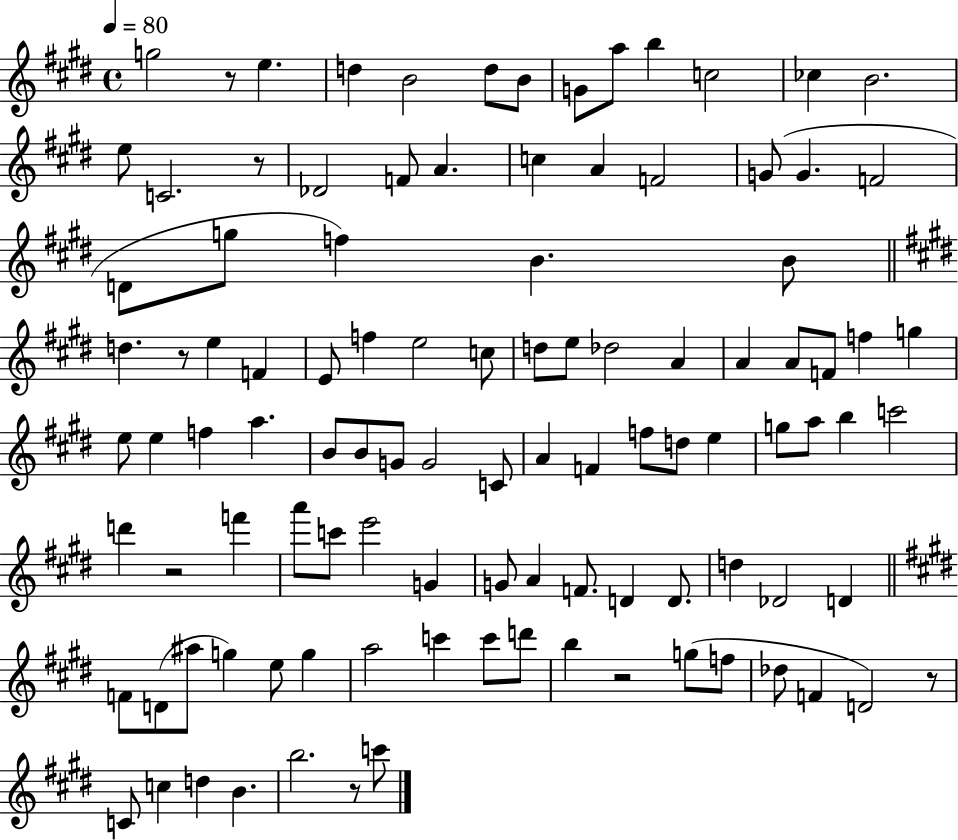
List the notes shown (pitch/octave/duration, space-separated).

G5/h R/e E5/q. D5/q B4/h D5/e B4/e G4/e A5/e B5/q C5/h Cb5/q B4/h. E5/e C4/h. R/e Db4/h F4/e A4/q. C5/q A4/q F4/h G4/e G4/q. F4/h D4/e G5/e F5/q B4/q. B4/e D5/q. R/e E5/q F4/q E4/e F5/q E5/h C5/e D5/e E5/e Db5/h A4/q A4/q A4/e F4/e F5/q G5/q E5/e E5/q F5/q A5/q. B4/e B4/e G4/e G4/h C4/e A4/q F4/q F5/e D5/e E5/q G5/e A5/e B5/q C6/h D6/q R/h F6/q A6/e C6/e E6/h G4/q G4/e A4/q F4/e. D4/q D4/e. D5/q Db4/h D4/q F4/e D4/e A#5/e G5/q E5/e G5/q A5/h C6/q C6/e D6/e B5/q R/h G5/e F5/e Db5/e F4/q D4/h R/e C4/e C5/q D5/q B4/q. B5/h. R/e C6/e